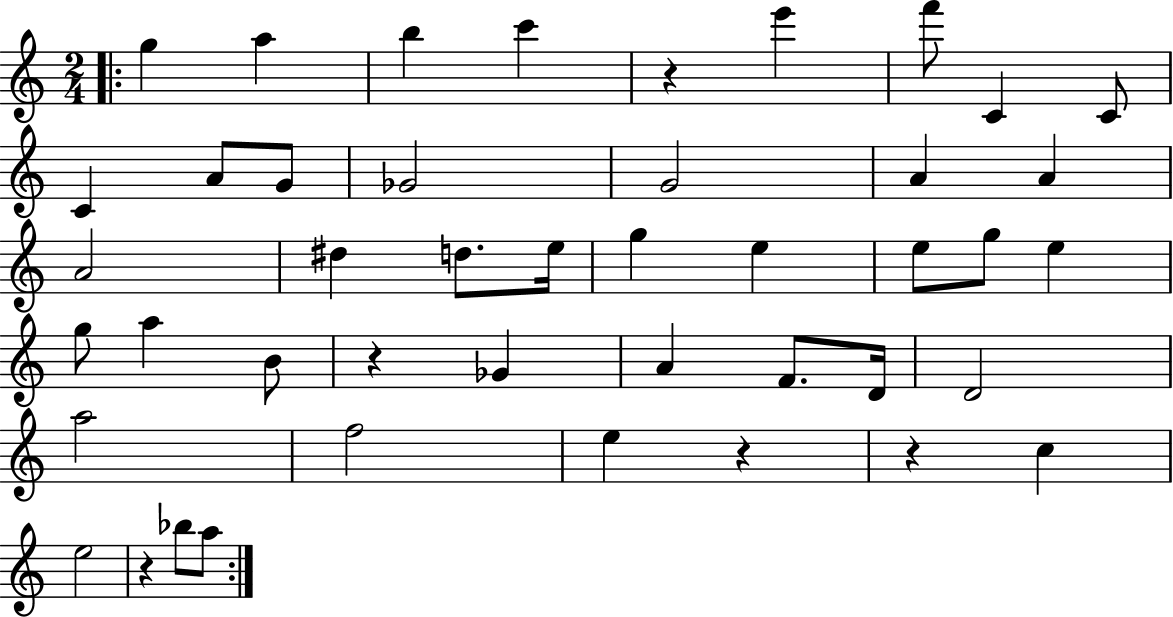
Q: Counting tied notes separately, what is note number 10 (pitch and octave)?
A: A4